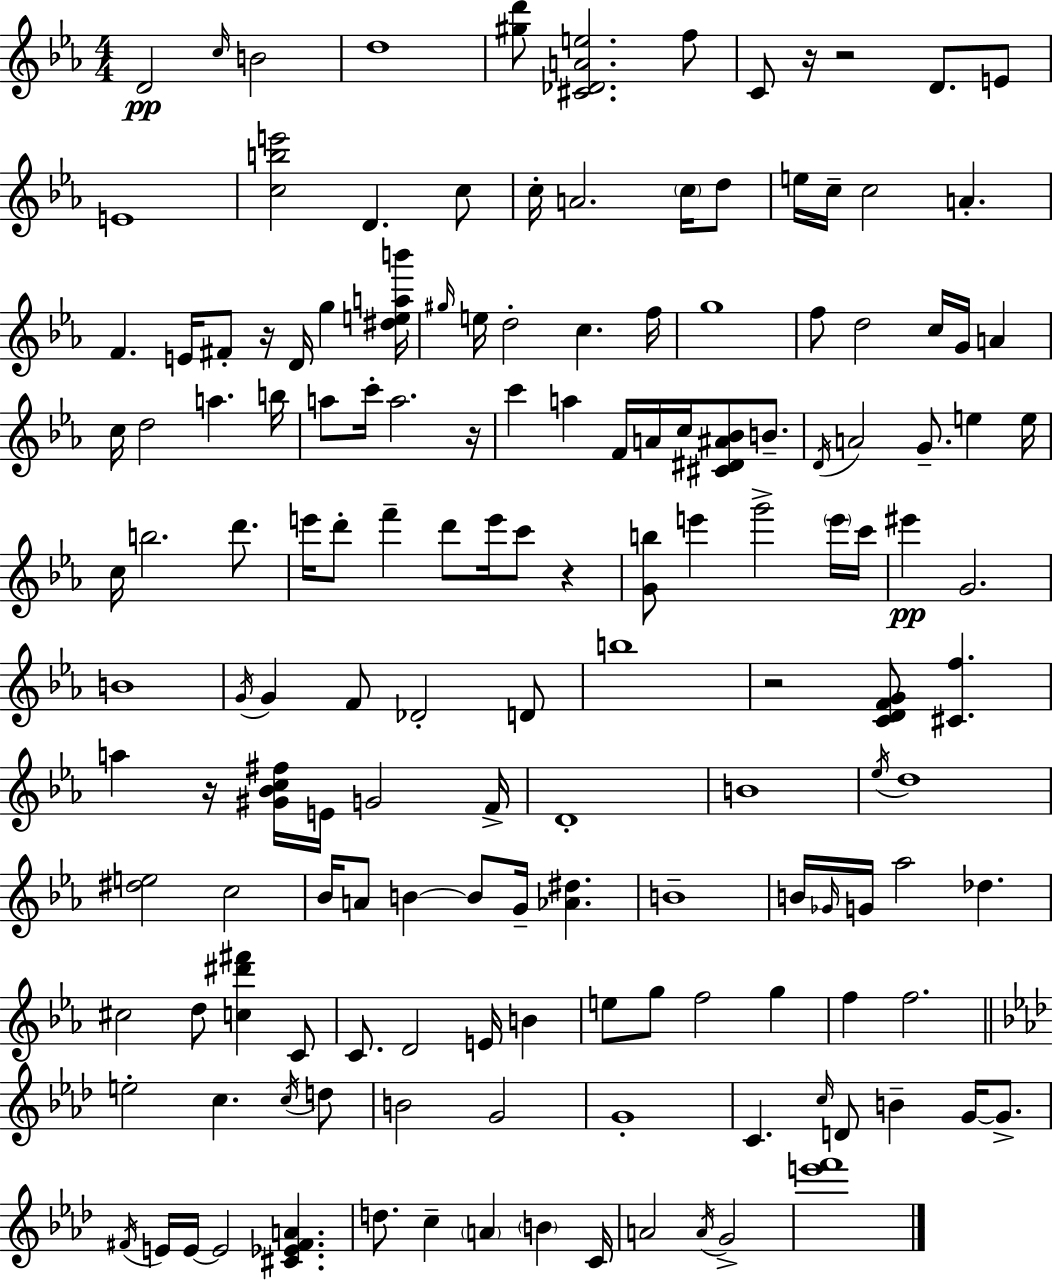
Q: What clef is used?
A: treble